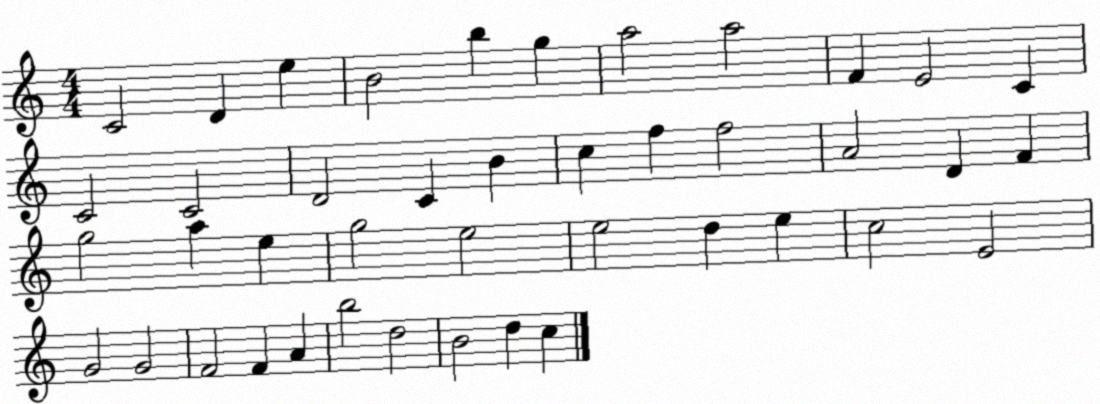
X:1
T:
M:4/4
L:1/8
K:C
C4 D2 e2 | B4 b2 g2 | a4 a4 | F2 E4 C2 |
C4 C4 | D4 C2 B2 | c2 f2 f4 | A4 D2 F2 |
g4 a2 e2 | g4 e4 | e4 d2 e2 | c4 E4 |
G4 G4 | F4 F2 A2 | b4 d4 | B4 d2 c2 |]